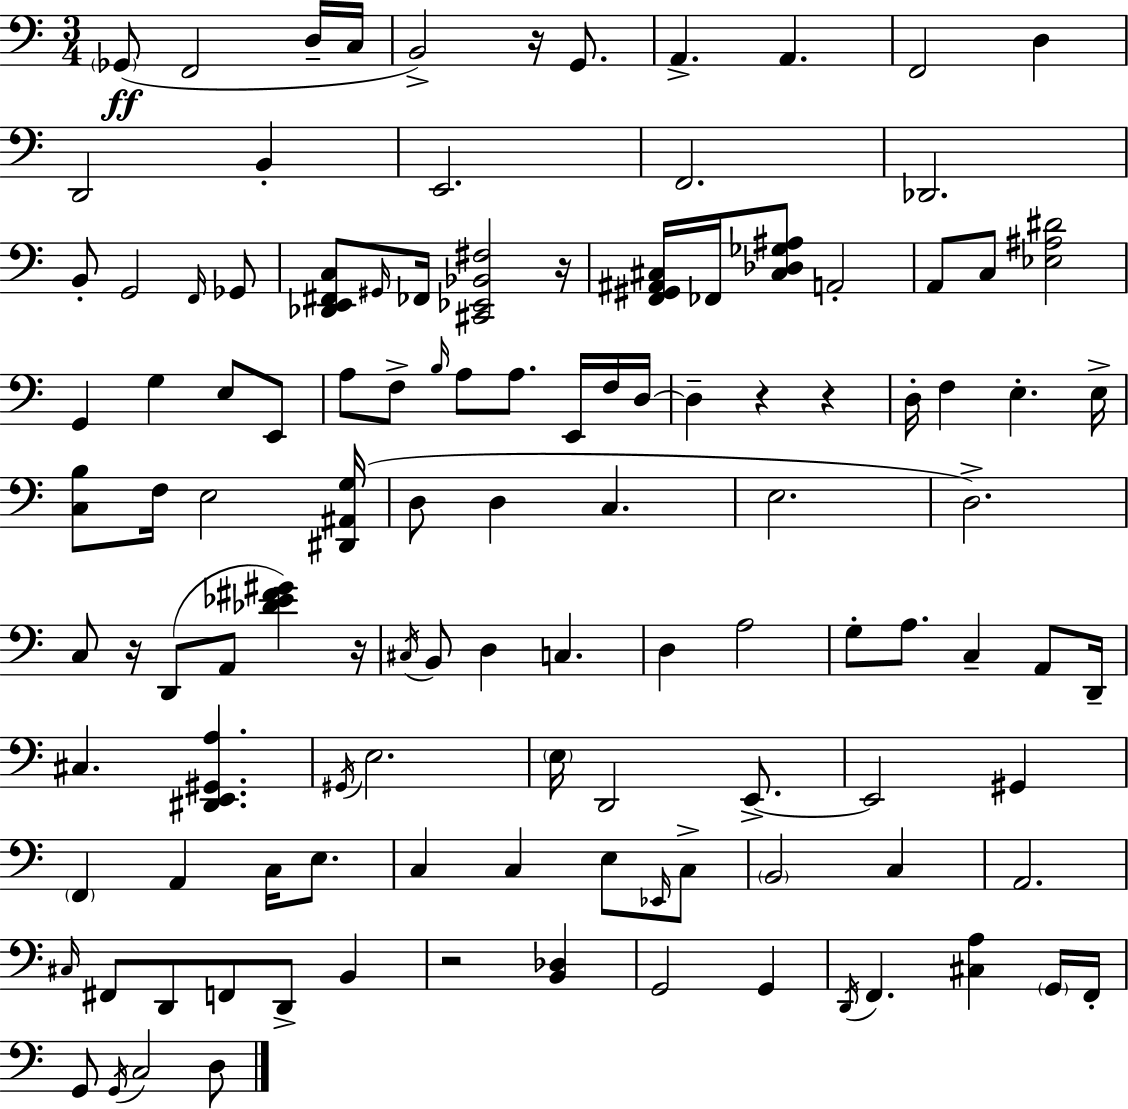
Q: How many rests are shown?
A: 7